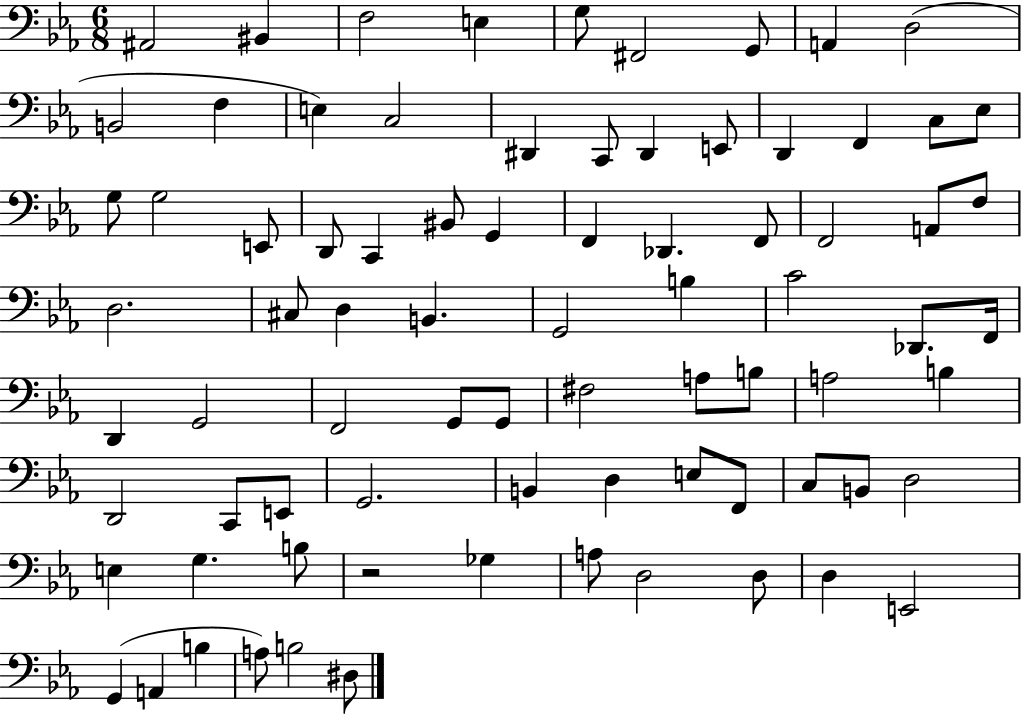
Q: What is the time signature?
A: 6/8